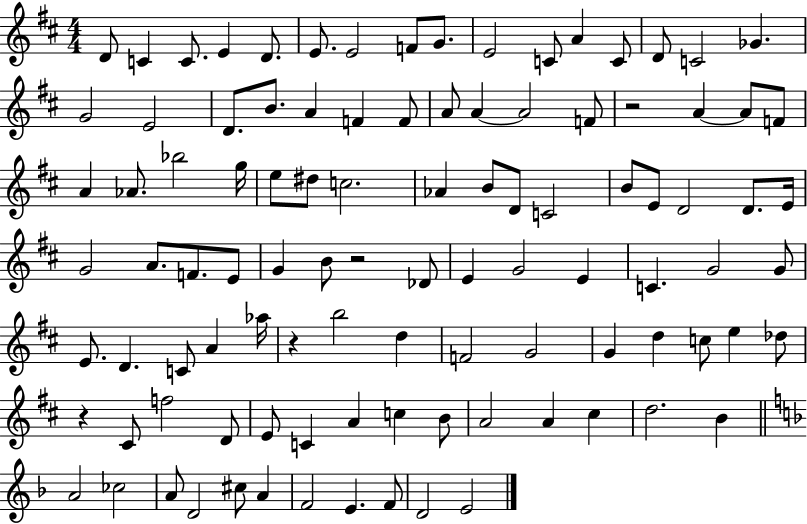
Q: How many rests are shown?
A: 4